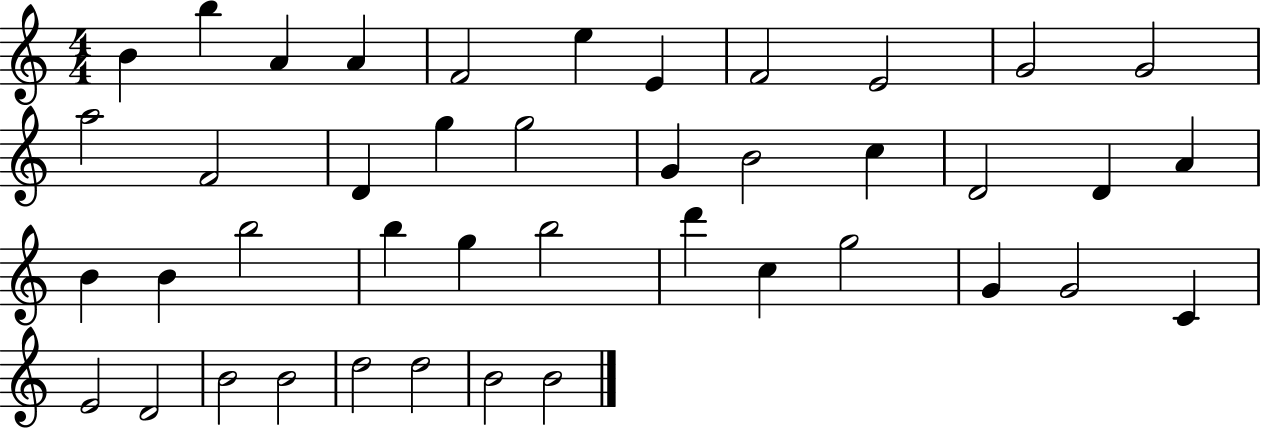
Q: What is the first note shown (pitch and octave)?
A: B4